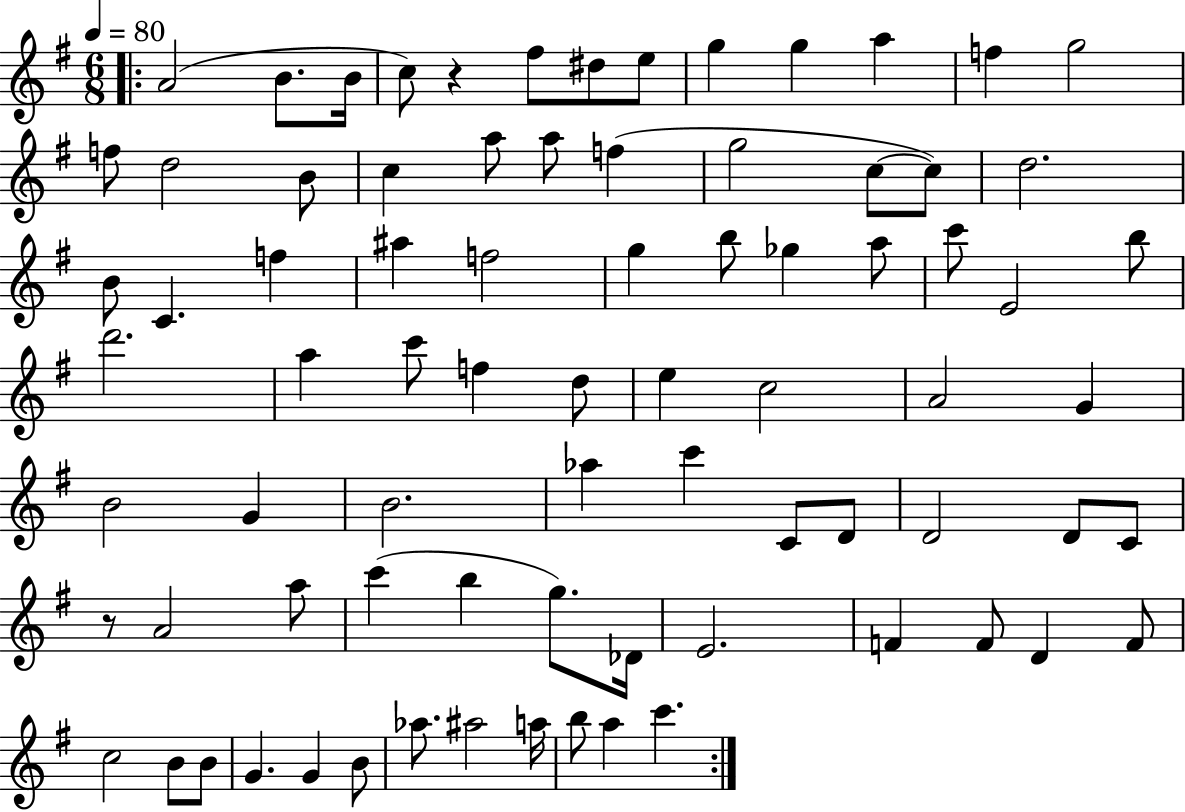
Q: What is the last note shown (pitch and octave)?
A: C6